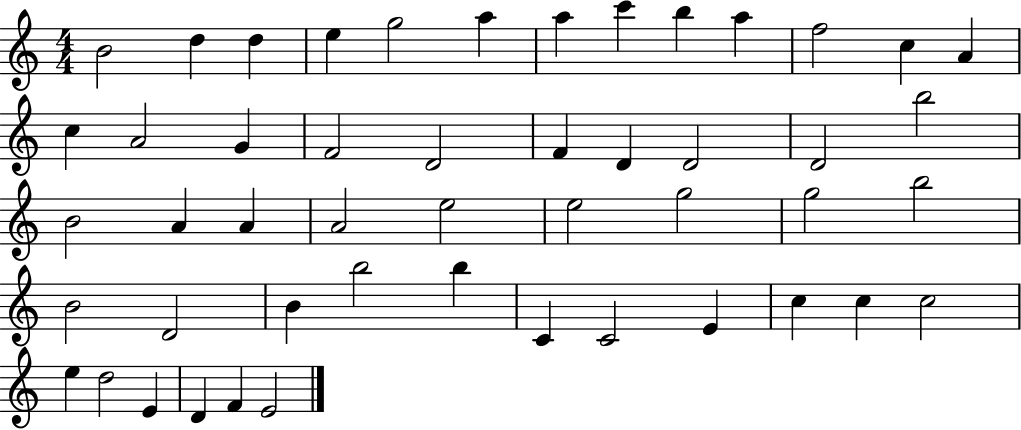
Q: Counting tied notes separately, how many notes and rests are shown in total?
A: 49